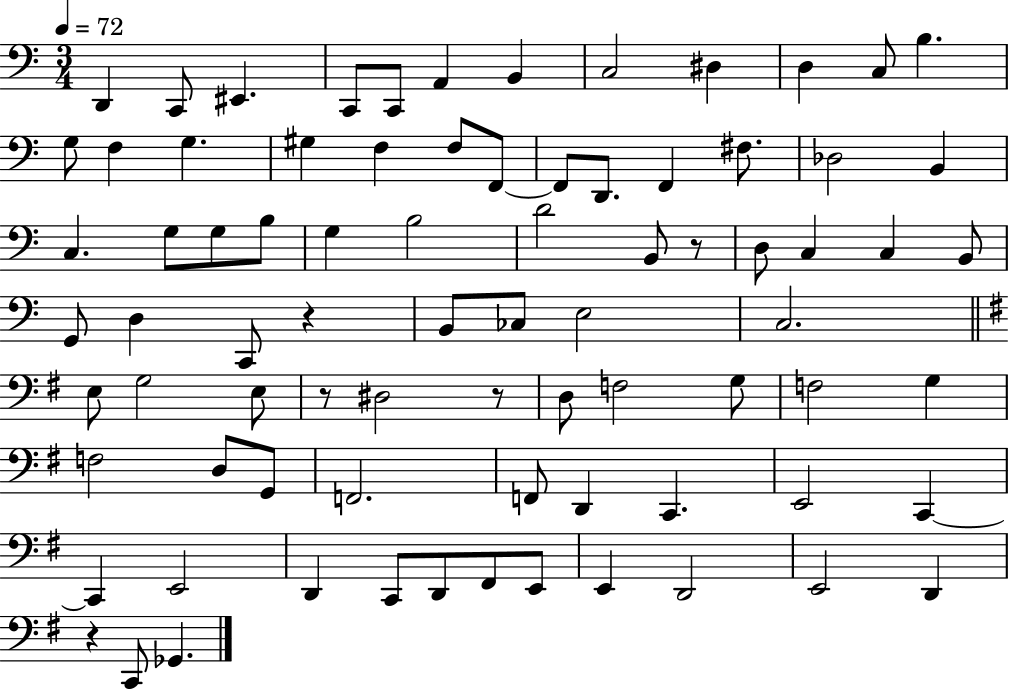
{
  \clef bass
  \numericTimeSignature
  \time 3/4
  \key c \major
  \tempo 4 = 72
  d,4 c,8 eis,4. | c,8 c,8 a,4 b,4 | c2 dis4 | d4 c8 b4. | \break g8 f4 g4. | gis4 f4 f8 f,8~ | f,8 d,8. f,4 fis8. | des2 b,4 | \break c4. g8 g8 b8 | g4 b2 | d'2 b,8 r8 | d8 c4 c4 b,8 | \break g,8 d4 c,8 r4 | b,8 ces8 e2 | c2. | \bar "||" \break \key g \major e8 g2 e8 | r8 dis2 r8 | d8 f2 g8 | f2 g4 | \break f2 d8 g,8 | f,2. | f,8 d,4 c,4. | e,2 c,4~ | \break c,4 e,2 | d,4 c,8 d,8 fis,8 e,8 | e,4 d,2 | e,2 d,4 | \break r4 c,8 ges,4. | \bar "|."
}